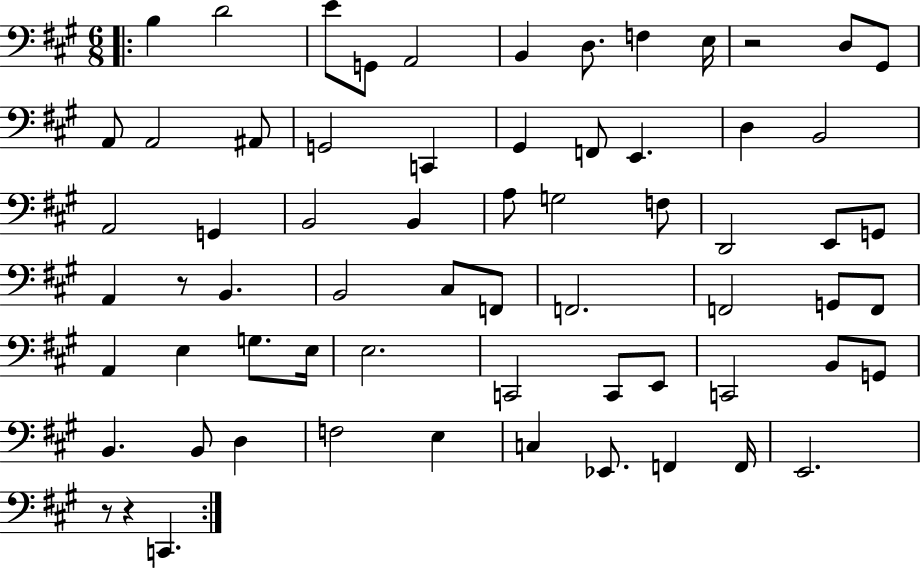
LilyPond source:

{
  \clef bass
  \numericTimeSignature
  \time 6/8
  \key a \major
  \repeat volta 2 { \bar ".|:" b4 d'2 | e'8 g,8 a,2 | b,4 d8. f4 e16 | r2 d8 gis,8 | \break a,8 a,2 ais,8 | g,2 c,4 | gis,4 f,8 e,4. | d4 b,2 | \break a,2 g,4 | b,2 b,4 | a8 g2 f8 | d,2 e,8 g,8 | \break a,4 r8 b,4. | b,2 cis8 f,8 | f,2. | f,2 g,8 f,8 | \break a,4 e4 g8. e16 | e2. | c,2 c,8 e,8 | c,2 b,8 g,8 | \break b,4. b,8 d4 | f2 e4 | c4 ees,8. f,4 f,16 | e,2. | \break r8 r4 c,4. | }
}